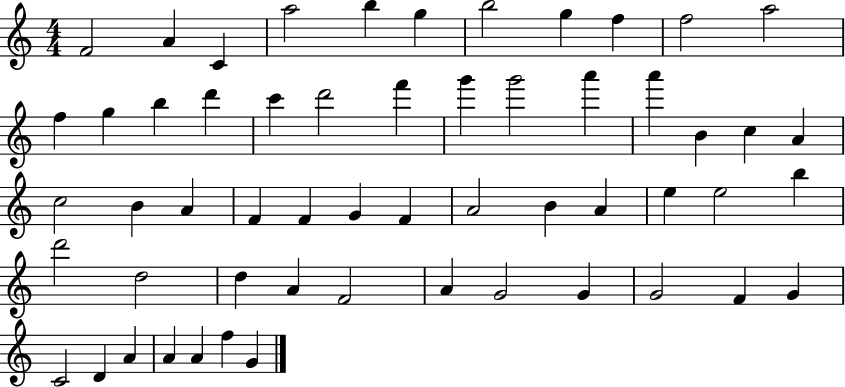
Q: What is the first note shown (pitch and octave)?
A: F4